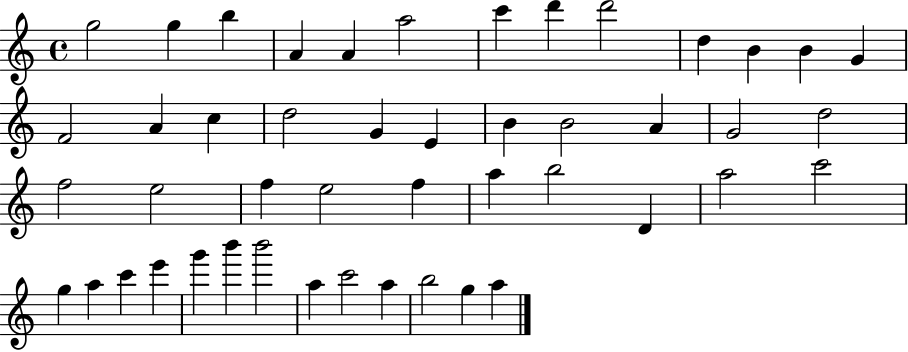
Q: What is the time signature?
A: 4/4